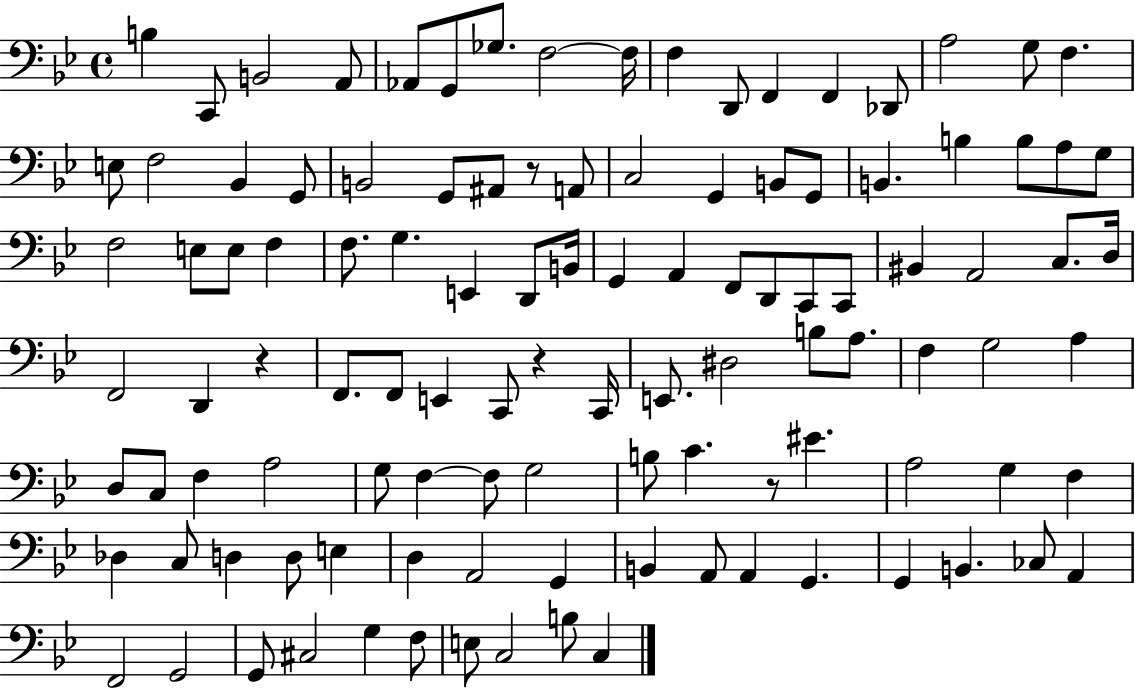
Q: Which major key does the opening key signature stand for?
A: Bb major